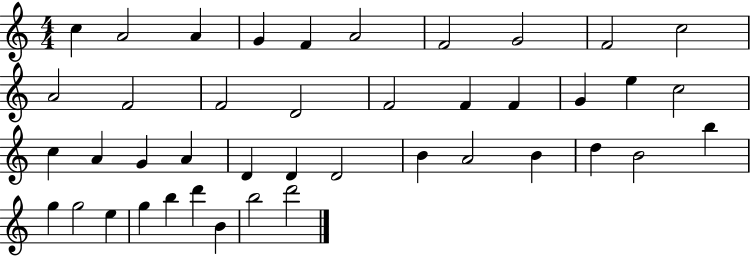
C5/q A4/h A4/q G4/q F4/q A4/h F4/h G4/h F4/h C5/h A4/h F4/h F4/h D4/h F4/h F4/q F4/q G4/q E5/q C5/h C5/q A4/q G4/q A4/q D4/q D4/q D4/h B4/q A4/h B4/q D5/q B4/h B5/q G5/q G5/h E5/q G5/q B5/q D6/q B4/q B5/h D6/h